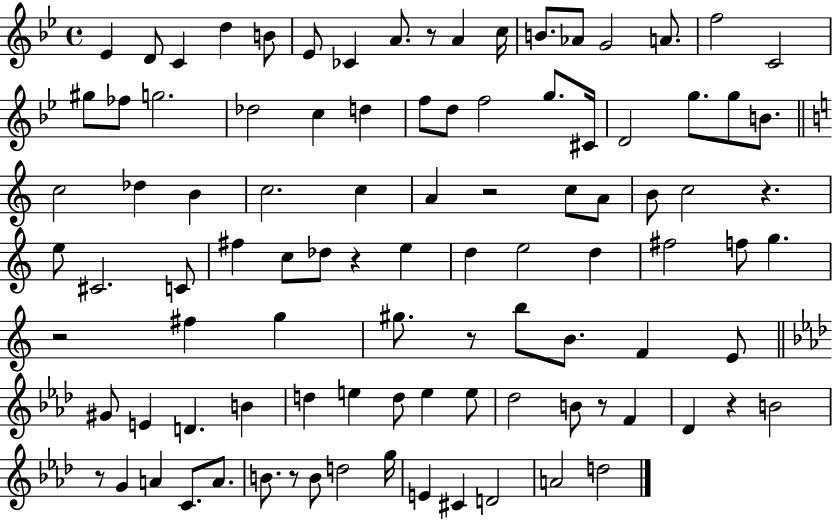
Eb4/q D4/e C4/q D5/q B4/e Eb4/e Cb4/q A4/e. R/e A4/q C5/s B4/e. Ab4/e G4/h A4/e. F5/h C4/h G#5/e Fb5/e G5/h. Db5/h C5/q D5/q F5/e D5/e F5/h G5/e. C#4/s D4/h G5/e. G5/e B4/e. C5/h Db5/q B4/q C5/h. C5/q A4/q R/h C5/e A4/e B4/e C5/h R/q. E5/e C#4/h. C4/e F#5/q C5/e Db5/e R/q E5/q D5/q E5/h D5/q F#5/h F5/e G5/q. R/h F#5/q G5/q G#5/e. R/e B5/e B4/e. F4/q E4/e G#4/e E4/q D4/q. B4/q D5/q E5/q D5/e E5/q E5/e Db5/h B4/e R/e F4/q Db4/q R/q B4/h R/e G4/q A4/q C4/e. A4/e. B4/e. R/e B4/e D5/h G5/s E4/q C#4/q D4/h A4/h D5/h